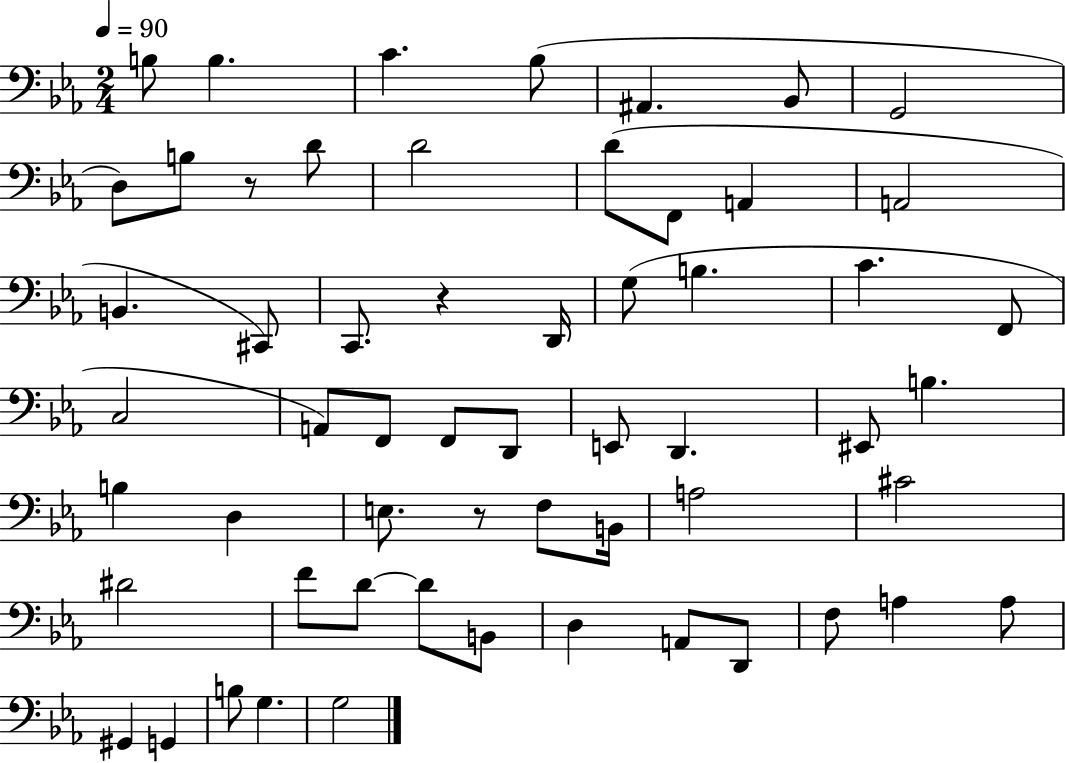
{
  \clef bass
  \numericTimeSignature
  \time 2/4
  \key ees \major
  \tempo 4 = 90
  b8 b4. | c'4. bes8( | ais,4. bes,8 | g,2 | \break d8) b8 r8 d'8 | d'2 | d'8( f,8 a,4 | a,2 | \break b,4. cis,8) | c,8. r4 d,16 | g8( b4. | c'4. f,8 | \break c2 | a,8) f,8 f,8 d,8 | e,8 d,4. | eis,8 b4. | \break b4 d4 | e8. r8 f8 b,16 | a2 | cis'2 | \break dis'2 | f'8 d'8~ d'8 b,8 | d4 a,8 d,8 | f8 a4 a8 | \break gis,4 g,4 | b8 g4. | g2 | \bar "|."
}